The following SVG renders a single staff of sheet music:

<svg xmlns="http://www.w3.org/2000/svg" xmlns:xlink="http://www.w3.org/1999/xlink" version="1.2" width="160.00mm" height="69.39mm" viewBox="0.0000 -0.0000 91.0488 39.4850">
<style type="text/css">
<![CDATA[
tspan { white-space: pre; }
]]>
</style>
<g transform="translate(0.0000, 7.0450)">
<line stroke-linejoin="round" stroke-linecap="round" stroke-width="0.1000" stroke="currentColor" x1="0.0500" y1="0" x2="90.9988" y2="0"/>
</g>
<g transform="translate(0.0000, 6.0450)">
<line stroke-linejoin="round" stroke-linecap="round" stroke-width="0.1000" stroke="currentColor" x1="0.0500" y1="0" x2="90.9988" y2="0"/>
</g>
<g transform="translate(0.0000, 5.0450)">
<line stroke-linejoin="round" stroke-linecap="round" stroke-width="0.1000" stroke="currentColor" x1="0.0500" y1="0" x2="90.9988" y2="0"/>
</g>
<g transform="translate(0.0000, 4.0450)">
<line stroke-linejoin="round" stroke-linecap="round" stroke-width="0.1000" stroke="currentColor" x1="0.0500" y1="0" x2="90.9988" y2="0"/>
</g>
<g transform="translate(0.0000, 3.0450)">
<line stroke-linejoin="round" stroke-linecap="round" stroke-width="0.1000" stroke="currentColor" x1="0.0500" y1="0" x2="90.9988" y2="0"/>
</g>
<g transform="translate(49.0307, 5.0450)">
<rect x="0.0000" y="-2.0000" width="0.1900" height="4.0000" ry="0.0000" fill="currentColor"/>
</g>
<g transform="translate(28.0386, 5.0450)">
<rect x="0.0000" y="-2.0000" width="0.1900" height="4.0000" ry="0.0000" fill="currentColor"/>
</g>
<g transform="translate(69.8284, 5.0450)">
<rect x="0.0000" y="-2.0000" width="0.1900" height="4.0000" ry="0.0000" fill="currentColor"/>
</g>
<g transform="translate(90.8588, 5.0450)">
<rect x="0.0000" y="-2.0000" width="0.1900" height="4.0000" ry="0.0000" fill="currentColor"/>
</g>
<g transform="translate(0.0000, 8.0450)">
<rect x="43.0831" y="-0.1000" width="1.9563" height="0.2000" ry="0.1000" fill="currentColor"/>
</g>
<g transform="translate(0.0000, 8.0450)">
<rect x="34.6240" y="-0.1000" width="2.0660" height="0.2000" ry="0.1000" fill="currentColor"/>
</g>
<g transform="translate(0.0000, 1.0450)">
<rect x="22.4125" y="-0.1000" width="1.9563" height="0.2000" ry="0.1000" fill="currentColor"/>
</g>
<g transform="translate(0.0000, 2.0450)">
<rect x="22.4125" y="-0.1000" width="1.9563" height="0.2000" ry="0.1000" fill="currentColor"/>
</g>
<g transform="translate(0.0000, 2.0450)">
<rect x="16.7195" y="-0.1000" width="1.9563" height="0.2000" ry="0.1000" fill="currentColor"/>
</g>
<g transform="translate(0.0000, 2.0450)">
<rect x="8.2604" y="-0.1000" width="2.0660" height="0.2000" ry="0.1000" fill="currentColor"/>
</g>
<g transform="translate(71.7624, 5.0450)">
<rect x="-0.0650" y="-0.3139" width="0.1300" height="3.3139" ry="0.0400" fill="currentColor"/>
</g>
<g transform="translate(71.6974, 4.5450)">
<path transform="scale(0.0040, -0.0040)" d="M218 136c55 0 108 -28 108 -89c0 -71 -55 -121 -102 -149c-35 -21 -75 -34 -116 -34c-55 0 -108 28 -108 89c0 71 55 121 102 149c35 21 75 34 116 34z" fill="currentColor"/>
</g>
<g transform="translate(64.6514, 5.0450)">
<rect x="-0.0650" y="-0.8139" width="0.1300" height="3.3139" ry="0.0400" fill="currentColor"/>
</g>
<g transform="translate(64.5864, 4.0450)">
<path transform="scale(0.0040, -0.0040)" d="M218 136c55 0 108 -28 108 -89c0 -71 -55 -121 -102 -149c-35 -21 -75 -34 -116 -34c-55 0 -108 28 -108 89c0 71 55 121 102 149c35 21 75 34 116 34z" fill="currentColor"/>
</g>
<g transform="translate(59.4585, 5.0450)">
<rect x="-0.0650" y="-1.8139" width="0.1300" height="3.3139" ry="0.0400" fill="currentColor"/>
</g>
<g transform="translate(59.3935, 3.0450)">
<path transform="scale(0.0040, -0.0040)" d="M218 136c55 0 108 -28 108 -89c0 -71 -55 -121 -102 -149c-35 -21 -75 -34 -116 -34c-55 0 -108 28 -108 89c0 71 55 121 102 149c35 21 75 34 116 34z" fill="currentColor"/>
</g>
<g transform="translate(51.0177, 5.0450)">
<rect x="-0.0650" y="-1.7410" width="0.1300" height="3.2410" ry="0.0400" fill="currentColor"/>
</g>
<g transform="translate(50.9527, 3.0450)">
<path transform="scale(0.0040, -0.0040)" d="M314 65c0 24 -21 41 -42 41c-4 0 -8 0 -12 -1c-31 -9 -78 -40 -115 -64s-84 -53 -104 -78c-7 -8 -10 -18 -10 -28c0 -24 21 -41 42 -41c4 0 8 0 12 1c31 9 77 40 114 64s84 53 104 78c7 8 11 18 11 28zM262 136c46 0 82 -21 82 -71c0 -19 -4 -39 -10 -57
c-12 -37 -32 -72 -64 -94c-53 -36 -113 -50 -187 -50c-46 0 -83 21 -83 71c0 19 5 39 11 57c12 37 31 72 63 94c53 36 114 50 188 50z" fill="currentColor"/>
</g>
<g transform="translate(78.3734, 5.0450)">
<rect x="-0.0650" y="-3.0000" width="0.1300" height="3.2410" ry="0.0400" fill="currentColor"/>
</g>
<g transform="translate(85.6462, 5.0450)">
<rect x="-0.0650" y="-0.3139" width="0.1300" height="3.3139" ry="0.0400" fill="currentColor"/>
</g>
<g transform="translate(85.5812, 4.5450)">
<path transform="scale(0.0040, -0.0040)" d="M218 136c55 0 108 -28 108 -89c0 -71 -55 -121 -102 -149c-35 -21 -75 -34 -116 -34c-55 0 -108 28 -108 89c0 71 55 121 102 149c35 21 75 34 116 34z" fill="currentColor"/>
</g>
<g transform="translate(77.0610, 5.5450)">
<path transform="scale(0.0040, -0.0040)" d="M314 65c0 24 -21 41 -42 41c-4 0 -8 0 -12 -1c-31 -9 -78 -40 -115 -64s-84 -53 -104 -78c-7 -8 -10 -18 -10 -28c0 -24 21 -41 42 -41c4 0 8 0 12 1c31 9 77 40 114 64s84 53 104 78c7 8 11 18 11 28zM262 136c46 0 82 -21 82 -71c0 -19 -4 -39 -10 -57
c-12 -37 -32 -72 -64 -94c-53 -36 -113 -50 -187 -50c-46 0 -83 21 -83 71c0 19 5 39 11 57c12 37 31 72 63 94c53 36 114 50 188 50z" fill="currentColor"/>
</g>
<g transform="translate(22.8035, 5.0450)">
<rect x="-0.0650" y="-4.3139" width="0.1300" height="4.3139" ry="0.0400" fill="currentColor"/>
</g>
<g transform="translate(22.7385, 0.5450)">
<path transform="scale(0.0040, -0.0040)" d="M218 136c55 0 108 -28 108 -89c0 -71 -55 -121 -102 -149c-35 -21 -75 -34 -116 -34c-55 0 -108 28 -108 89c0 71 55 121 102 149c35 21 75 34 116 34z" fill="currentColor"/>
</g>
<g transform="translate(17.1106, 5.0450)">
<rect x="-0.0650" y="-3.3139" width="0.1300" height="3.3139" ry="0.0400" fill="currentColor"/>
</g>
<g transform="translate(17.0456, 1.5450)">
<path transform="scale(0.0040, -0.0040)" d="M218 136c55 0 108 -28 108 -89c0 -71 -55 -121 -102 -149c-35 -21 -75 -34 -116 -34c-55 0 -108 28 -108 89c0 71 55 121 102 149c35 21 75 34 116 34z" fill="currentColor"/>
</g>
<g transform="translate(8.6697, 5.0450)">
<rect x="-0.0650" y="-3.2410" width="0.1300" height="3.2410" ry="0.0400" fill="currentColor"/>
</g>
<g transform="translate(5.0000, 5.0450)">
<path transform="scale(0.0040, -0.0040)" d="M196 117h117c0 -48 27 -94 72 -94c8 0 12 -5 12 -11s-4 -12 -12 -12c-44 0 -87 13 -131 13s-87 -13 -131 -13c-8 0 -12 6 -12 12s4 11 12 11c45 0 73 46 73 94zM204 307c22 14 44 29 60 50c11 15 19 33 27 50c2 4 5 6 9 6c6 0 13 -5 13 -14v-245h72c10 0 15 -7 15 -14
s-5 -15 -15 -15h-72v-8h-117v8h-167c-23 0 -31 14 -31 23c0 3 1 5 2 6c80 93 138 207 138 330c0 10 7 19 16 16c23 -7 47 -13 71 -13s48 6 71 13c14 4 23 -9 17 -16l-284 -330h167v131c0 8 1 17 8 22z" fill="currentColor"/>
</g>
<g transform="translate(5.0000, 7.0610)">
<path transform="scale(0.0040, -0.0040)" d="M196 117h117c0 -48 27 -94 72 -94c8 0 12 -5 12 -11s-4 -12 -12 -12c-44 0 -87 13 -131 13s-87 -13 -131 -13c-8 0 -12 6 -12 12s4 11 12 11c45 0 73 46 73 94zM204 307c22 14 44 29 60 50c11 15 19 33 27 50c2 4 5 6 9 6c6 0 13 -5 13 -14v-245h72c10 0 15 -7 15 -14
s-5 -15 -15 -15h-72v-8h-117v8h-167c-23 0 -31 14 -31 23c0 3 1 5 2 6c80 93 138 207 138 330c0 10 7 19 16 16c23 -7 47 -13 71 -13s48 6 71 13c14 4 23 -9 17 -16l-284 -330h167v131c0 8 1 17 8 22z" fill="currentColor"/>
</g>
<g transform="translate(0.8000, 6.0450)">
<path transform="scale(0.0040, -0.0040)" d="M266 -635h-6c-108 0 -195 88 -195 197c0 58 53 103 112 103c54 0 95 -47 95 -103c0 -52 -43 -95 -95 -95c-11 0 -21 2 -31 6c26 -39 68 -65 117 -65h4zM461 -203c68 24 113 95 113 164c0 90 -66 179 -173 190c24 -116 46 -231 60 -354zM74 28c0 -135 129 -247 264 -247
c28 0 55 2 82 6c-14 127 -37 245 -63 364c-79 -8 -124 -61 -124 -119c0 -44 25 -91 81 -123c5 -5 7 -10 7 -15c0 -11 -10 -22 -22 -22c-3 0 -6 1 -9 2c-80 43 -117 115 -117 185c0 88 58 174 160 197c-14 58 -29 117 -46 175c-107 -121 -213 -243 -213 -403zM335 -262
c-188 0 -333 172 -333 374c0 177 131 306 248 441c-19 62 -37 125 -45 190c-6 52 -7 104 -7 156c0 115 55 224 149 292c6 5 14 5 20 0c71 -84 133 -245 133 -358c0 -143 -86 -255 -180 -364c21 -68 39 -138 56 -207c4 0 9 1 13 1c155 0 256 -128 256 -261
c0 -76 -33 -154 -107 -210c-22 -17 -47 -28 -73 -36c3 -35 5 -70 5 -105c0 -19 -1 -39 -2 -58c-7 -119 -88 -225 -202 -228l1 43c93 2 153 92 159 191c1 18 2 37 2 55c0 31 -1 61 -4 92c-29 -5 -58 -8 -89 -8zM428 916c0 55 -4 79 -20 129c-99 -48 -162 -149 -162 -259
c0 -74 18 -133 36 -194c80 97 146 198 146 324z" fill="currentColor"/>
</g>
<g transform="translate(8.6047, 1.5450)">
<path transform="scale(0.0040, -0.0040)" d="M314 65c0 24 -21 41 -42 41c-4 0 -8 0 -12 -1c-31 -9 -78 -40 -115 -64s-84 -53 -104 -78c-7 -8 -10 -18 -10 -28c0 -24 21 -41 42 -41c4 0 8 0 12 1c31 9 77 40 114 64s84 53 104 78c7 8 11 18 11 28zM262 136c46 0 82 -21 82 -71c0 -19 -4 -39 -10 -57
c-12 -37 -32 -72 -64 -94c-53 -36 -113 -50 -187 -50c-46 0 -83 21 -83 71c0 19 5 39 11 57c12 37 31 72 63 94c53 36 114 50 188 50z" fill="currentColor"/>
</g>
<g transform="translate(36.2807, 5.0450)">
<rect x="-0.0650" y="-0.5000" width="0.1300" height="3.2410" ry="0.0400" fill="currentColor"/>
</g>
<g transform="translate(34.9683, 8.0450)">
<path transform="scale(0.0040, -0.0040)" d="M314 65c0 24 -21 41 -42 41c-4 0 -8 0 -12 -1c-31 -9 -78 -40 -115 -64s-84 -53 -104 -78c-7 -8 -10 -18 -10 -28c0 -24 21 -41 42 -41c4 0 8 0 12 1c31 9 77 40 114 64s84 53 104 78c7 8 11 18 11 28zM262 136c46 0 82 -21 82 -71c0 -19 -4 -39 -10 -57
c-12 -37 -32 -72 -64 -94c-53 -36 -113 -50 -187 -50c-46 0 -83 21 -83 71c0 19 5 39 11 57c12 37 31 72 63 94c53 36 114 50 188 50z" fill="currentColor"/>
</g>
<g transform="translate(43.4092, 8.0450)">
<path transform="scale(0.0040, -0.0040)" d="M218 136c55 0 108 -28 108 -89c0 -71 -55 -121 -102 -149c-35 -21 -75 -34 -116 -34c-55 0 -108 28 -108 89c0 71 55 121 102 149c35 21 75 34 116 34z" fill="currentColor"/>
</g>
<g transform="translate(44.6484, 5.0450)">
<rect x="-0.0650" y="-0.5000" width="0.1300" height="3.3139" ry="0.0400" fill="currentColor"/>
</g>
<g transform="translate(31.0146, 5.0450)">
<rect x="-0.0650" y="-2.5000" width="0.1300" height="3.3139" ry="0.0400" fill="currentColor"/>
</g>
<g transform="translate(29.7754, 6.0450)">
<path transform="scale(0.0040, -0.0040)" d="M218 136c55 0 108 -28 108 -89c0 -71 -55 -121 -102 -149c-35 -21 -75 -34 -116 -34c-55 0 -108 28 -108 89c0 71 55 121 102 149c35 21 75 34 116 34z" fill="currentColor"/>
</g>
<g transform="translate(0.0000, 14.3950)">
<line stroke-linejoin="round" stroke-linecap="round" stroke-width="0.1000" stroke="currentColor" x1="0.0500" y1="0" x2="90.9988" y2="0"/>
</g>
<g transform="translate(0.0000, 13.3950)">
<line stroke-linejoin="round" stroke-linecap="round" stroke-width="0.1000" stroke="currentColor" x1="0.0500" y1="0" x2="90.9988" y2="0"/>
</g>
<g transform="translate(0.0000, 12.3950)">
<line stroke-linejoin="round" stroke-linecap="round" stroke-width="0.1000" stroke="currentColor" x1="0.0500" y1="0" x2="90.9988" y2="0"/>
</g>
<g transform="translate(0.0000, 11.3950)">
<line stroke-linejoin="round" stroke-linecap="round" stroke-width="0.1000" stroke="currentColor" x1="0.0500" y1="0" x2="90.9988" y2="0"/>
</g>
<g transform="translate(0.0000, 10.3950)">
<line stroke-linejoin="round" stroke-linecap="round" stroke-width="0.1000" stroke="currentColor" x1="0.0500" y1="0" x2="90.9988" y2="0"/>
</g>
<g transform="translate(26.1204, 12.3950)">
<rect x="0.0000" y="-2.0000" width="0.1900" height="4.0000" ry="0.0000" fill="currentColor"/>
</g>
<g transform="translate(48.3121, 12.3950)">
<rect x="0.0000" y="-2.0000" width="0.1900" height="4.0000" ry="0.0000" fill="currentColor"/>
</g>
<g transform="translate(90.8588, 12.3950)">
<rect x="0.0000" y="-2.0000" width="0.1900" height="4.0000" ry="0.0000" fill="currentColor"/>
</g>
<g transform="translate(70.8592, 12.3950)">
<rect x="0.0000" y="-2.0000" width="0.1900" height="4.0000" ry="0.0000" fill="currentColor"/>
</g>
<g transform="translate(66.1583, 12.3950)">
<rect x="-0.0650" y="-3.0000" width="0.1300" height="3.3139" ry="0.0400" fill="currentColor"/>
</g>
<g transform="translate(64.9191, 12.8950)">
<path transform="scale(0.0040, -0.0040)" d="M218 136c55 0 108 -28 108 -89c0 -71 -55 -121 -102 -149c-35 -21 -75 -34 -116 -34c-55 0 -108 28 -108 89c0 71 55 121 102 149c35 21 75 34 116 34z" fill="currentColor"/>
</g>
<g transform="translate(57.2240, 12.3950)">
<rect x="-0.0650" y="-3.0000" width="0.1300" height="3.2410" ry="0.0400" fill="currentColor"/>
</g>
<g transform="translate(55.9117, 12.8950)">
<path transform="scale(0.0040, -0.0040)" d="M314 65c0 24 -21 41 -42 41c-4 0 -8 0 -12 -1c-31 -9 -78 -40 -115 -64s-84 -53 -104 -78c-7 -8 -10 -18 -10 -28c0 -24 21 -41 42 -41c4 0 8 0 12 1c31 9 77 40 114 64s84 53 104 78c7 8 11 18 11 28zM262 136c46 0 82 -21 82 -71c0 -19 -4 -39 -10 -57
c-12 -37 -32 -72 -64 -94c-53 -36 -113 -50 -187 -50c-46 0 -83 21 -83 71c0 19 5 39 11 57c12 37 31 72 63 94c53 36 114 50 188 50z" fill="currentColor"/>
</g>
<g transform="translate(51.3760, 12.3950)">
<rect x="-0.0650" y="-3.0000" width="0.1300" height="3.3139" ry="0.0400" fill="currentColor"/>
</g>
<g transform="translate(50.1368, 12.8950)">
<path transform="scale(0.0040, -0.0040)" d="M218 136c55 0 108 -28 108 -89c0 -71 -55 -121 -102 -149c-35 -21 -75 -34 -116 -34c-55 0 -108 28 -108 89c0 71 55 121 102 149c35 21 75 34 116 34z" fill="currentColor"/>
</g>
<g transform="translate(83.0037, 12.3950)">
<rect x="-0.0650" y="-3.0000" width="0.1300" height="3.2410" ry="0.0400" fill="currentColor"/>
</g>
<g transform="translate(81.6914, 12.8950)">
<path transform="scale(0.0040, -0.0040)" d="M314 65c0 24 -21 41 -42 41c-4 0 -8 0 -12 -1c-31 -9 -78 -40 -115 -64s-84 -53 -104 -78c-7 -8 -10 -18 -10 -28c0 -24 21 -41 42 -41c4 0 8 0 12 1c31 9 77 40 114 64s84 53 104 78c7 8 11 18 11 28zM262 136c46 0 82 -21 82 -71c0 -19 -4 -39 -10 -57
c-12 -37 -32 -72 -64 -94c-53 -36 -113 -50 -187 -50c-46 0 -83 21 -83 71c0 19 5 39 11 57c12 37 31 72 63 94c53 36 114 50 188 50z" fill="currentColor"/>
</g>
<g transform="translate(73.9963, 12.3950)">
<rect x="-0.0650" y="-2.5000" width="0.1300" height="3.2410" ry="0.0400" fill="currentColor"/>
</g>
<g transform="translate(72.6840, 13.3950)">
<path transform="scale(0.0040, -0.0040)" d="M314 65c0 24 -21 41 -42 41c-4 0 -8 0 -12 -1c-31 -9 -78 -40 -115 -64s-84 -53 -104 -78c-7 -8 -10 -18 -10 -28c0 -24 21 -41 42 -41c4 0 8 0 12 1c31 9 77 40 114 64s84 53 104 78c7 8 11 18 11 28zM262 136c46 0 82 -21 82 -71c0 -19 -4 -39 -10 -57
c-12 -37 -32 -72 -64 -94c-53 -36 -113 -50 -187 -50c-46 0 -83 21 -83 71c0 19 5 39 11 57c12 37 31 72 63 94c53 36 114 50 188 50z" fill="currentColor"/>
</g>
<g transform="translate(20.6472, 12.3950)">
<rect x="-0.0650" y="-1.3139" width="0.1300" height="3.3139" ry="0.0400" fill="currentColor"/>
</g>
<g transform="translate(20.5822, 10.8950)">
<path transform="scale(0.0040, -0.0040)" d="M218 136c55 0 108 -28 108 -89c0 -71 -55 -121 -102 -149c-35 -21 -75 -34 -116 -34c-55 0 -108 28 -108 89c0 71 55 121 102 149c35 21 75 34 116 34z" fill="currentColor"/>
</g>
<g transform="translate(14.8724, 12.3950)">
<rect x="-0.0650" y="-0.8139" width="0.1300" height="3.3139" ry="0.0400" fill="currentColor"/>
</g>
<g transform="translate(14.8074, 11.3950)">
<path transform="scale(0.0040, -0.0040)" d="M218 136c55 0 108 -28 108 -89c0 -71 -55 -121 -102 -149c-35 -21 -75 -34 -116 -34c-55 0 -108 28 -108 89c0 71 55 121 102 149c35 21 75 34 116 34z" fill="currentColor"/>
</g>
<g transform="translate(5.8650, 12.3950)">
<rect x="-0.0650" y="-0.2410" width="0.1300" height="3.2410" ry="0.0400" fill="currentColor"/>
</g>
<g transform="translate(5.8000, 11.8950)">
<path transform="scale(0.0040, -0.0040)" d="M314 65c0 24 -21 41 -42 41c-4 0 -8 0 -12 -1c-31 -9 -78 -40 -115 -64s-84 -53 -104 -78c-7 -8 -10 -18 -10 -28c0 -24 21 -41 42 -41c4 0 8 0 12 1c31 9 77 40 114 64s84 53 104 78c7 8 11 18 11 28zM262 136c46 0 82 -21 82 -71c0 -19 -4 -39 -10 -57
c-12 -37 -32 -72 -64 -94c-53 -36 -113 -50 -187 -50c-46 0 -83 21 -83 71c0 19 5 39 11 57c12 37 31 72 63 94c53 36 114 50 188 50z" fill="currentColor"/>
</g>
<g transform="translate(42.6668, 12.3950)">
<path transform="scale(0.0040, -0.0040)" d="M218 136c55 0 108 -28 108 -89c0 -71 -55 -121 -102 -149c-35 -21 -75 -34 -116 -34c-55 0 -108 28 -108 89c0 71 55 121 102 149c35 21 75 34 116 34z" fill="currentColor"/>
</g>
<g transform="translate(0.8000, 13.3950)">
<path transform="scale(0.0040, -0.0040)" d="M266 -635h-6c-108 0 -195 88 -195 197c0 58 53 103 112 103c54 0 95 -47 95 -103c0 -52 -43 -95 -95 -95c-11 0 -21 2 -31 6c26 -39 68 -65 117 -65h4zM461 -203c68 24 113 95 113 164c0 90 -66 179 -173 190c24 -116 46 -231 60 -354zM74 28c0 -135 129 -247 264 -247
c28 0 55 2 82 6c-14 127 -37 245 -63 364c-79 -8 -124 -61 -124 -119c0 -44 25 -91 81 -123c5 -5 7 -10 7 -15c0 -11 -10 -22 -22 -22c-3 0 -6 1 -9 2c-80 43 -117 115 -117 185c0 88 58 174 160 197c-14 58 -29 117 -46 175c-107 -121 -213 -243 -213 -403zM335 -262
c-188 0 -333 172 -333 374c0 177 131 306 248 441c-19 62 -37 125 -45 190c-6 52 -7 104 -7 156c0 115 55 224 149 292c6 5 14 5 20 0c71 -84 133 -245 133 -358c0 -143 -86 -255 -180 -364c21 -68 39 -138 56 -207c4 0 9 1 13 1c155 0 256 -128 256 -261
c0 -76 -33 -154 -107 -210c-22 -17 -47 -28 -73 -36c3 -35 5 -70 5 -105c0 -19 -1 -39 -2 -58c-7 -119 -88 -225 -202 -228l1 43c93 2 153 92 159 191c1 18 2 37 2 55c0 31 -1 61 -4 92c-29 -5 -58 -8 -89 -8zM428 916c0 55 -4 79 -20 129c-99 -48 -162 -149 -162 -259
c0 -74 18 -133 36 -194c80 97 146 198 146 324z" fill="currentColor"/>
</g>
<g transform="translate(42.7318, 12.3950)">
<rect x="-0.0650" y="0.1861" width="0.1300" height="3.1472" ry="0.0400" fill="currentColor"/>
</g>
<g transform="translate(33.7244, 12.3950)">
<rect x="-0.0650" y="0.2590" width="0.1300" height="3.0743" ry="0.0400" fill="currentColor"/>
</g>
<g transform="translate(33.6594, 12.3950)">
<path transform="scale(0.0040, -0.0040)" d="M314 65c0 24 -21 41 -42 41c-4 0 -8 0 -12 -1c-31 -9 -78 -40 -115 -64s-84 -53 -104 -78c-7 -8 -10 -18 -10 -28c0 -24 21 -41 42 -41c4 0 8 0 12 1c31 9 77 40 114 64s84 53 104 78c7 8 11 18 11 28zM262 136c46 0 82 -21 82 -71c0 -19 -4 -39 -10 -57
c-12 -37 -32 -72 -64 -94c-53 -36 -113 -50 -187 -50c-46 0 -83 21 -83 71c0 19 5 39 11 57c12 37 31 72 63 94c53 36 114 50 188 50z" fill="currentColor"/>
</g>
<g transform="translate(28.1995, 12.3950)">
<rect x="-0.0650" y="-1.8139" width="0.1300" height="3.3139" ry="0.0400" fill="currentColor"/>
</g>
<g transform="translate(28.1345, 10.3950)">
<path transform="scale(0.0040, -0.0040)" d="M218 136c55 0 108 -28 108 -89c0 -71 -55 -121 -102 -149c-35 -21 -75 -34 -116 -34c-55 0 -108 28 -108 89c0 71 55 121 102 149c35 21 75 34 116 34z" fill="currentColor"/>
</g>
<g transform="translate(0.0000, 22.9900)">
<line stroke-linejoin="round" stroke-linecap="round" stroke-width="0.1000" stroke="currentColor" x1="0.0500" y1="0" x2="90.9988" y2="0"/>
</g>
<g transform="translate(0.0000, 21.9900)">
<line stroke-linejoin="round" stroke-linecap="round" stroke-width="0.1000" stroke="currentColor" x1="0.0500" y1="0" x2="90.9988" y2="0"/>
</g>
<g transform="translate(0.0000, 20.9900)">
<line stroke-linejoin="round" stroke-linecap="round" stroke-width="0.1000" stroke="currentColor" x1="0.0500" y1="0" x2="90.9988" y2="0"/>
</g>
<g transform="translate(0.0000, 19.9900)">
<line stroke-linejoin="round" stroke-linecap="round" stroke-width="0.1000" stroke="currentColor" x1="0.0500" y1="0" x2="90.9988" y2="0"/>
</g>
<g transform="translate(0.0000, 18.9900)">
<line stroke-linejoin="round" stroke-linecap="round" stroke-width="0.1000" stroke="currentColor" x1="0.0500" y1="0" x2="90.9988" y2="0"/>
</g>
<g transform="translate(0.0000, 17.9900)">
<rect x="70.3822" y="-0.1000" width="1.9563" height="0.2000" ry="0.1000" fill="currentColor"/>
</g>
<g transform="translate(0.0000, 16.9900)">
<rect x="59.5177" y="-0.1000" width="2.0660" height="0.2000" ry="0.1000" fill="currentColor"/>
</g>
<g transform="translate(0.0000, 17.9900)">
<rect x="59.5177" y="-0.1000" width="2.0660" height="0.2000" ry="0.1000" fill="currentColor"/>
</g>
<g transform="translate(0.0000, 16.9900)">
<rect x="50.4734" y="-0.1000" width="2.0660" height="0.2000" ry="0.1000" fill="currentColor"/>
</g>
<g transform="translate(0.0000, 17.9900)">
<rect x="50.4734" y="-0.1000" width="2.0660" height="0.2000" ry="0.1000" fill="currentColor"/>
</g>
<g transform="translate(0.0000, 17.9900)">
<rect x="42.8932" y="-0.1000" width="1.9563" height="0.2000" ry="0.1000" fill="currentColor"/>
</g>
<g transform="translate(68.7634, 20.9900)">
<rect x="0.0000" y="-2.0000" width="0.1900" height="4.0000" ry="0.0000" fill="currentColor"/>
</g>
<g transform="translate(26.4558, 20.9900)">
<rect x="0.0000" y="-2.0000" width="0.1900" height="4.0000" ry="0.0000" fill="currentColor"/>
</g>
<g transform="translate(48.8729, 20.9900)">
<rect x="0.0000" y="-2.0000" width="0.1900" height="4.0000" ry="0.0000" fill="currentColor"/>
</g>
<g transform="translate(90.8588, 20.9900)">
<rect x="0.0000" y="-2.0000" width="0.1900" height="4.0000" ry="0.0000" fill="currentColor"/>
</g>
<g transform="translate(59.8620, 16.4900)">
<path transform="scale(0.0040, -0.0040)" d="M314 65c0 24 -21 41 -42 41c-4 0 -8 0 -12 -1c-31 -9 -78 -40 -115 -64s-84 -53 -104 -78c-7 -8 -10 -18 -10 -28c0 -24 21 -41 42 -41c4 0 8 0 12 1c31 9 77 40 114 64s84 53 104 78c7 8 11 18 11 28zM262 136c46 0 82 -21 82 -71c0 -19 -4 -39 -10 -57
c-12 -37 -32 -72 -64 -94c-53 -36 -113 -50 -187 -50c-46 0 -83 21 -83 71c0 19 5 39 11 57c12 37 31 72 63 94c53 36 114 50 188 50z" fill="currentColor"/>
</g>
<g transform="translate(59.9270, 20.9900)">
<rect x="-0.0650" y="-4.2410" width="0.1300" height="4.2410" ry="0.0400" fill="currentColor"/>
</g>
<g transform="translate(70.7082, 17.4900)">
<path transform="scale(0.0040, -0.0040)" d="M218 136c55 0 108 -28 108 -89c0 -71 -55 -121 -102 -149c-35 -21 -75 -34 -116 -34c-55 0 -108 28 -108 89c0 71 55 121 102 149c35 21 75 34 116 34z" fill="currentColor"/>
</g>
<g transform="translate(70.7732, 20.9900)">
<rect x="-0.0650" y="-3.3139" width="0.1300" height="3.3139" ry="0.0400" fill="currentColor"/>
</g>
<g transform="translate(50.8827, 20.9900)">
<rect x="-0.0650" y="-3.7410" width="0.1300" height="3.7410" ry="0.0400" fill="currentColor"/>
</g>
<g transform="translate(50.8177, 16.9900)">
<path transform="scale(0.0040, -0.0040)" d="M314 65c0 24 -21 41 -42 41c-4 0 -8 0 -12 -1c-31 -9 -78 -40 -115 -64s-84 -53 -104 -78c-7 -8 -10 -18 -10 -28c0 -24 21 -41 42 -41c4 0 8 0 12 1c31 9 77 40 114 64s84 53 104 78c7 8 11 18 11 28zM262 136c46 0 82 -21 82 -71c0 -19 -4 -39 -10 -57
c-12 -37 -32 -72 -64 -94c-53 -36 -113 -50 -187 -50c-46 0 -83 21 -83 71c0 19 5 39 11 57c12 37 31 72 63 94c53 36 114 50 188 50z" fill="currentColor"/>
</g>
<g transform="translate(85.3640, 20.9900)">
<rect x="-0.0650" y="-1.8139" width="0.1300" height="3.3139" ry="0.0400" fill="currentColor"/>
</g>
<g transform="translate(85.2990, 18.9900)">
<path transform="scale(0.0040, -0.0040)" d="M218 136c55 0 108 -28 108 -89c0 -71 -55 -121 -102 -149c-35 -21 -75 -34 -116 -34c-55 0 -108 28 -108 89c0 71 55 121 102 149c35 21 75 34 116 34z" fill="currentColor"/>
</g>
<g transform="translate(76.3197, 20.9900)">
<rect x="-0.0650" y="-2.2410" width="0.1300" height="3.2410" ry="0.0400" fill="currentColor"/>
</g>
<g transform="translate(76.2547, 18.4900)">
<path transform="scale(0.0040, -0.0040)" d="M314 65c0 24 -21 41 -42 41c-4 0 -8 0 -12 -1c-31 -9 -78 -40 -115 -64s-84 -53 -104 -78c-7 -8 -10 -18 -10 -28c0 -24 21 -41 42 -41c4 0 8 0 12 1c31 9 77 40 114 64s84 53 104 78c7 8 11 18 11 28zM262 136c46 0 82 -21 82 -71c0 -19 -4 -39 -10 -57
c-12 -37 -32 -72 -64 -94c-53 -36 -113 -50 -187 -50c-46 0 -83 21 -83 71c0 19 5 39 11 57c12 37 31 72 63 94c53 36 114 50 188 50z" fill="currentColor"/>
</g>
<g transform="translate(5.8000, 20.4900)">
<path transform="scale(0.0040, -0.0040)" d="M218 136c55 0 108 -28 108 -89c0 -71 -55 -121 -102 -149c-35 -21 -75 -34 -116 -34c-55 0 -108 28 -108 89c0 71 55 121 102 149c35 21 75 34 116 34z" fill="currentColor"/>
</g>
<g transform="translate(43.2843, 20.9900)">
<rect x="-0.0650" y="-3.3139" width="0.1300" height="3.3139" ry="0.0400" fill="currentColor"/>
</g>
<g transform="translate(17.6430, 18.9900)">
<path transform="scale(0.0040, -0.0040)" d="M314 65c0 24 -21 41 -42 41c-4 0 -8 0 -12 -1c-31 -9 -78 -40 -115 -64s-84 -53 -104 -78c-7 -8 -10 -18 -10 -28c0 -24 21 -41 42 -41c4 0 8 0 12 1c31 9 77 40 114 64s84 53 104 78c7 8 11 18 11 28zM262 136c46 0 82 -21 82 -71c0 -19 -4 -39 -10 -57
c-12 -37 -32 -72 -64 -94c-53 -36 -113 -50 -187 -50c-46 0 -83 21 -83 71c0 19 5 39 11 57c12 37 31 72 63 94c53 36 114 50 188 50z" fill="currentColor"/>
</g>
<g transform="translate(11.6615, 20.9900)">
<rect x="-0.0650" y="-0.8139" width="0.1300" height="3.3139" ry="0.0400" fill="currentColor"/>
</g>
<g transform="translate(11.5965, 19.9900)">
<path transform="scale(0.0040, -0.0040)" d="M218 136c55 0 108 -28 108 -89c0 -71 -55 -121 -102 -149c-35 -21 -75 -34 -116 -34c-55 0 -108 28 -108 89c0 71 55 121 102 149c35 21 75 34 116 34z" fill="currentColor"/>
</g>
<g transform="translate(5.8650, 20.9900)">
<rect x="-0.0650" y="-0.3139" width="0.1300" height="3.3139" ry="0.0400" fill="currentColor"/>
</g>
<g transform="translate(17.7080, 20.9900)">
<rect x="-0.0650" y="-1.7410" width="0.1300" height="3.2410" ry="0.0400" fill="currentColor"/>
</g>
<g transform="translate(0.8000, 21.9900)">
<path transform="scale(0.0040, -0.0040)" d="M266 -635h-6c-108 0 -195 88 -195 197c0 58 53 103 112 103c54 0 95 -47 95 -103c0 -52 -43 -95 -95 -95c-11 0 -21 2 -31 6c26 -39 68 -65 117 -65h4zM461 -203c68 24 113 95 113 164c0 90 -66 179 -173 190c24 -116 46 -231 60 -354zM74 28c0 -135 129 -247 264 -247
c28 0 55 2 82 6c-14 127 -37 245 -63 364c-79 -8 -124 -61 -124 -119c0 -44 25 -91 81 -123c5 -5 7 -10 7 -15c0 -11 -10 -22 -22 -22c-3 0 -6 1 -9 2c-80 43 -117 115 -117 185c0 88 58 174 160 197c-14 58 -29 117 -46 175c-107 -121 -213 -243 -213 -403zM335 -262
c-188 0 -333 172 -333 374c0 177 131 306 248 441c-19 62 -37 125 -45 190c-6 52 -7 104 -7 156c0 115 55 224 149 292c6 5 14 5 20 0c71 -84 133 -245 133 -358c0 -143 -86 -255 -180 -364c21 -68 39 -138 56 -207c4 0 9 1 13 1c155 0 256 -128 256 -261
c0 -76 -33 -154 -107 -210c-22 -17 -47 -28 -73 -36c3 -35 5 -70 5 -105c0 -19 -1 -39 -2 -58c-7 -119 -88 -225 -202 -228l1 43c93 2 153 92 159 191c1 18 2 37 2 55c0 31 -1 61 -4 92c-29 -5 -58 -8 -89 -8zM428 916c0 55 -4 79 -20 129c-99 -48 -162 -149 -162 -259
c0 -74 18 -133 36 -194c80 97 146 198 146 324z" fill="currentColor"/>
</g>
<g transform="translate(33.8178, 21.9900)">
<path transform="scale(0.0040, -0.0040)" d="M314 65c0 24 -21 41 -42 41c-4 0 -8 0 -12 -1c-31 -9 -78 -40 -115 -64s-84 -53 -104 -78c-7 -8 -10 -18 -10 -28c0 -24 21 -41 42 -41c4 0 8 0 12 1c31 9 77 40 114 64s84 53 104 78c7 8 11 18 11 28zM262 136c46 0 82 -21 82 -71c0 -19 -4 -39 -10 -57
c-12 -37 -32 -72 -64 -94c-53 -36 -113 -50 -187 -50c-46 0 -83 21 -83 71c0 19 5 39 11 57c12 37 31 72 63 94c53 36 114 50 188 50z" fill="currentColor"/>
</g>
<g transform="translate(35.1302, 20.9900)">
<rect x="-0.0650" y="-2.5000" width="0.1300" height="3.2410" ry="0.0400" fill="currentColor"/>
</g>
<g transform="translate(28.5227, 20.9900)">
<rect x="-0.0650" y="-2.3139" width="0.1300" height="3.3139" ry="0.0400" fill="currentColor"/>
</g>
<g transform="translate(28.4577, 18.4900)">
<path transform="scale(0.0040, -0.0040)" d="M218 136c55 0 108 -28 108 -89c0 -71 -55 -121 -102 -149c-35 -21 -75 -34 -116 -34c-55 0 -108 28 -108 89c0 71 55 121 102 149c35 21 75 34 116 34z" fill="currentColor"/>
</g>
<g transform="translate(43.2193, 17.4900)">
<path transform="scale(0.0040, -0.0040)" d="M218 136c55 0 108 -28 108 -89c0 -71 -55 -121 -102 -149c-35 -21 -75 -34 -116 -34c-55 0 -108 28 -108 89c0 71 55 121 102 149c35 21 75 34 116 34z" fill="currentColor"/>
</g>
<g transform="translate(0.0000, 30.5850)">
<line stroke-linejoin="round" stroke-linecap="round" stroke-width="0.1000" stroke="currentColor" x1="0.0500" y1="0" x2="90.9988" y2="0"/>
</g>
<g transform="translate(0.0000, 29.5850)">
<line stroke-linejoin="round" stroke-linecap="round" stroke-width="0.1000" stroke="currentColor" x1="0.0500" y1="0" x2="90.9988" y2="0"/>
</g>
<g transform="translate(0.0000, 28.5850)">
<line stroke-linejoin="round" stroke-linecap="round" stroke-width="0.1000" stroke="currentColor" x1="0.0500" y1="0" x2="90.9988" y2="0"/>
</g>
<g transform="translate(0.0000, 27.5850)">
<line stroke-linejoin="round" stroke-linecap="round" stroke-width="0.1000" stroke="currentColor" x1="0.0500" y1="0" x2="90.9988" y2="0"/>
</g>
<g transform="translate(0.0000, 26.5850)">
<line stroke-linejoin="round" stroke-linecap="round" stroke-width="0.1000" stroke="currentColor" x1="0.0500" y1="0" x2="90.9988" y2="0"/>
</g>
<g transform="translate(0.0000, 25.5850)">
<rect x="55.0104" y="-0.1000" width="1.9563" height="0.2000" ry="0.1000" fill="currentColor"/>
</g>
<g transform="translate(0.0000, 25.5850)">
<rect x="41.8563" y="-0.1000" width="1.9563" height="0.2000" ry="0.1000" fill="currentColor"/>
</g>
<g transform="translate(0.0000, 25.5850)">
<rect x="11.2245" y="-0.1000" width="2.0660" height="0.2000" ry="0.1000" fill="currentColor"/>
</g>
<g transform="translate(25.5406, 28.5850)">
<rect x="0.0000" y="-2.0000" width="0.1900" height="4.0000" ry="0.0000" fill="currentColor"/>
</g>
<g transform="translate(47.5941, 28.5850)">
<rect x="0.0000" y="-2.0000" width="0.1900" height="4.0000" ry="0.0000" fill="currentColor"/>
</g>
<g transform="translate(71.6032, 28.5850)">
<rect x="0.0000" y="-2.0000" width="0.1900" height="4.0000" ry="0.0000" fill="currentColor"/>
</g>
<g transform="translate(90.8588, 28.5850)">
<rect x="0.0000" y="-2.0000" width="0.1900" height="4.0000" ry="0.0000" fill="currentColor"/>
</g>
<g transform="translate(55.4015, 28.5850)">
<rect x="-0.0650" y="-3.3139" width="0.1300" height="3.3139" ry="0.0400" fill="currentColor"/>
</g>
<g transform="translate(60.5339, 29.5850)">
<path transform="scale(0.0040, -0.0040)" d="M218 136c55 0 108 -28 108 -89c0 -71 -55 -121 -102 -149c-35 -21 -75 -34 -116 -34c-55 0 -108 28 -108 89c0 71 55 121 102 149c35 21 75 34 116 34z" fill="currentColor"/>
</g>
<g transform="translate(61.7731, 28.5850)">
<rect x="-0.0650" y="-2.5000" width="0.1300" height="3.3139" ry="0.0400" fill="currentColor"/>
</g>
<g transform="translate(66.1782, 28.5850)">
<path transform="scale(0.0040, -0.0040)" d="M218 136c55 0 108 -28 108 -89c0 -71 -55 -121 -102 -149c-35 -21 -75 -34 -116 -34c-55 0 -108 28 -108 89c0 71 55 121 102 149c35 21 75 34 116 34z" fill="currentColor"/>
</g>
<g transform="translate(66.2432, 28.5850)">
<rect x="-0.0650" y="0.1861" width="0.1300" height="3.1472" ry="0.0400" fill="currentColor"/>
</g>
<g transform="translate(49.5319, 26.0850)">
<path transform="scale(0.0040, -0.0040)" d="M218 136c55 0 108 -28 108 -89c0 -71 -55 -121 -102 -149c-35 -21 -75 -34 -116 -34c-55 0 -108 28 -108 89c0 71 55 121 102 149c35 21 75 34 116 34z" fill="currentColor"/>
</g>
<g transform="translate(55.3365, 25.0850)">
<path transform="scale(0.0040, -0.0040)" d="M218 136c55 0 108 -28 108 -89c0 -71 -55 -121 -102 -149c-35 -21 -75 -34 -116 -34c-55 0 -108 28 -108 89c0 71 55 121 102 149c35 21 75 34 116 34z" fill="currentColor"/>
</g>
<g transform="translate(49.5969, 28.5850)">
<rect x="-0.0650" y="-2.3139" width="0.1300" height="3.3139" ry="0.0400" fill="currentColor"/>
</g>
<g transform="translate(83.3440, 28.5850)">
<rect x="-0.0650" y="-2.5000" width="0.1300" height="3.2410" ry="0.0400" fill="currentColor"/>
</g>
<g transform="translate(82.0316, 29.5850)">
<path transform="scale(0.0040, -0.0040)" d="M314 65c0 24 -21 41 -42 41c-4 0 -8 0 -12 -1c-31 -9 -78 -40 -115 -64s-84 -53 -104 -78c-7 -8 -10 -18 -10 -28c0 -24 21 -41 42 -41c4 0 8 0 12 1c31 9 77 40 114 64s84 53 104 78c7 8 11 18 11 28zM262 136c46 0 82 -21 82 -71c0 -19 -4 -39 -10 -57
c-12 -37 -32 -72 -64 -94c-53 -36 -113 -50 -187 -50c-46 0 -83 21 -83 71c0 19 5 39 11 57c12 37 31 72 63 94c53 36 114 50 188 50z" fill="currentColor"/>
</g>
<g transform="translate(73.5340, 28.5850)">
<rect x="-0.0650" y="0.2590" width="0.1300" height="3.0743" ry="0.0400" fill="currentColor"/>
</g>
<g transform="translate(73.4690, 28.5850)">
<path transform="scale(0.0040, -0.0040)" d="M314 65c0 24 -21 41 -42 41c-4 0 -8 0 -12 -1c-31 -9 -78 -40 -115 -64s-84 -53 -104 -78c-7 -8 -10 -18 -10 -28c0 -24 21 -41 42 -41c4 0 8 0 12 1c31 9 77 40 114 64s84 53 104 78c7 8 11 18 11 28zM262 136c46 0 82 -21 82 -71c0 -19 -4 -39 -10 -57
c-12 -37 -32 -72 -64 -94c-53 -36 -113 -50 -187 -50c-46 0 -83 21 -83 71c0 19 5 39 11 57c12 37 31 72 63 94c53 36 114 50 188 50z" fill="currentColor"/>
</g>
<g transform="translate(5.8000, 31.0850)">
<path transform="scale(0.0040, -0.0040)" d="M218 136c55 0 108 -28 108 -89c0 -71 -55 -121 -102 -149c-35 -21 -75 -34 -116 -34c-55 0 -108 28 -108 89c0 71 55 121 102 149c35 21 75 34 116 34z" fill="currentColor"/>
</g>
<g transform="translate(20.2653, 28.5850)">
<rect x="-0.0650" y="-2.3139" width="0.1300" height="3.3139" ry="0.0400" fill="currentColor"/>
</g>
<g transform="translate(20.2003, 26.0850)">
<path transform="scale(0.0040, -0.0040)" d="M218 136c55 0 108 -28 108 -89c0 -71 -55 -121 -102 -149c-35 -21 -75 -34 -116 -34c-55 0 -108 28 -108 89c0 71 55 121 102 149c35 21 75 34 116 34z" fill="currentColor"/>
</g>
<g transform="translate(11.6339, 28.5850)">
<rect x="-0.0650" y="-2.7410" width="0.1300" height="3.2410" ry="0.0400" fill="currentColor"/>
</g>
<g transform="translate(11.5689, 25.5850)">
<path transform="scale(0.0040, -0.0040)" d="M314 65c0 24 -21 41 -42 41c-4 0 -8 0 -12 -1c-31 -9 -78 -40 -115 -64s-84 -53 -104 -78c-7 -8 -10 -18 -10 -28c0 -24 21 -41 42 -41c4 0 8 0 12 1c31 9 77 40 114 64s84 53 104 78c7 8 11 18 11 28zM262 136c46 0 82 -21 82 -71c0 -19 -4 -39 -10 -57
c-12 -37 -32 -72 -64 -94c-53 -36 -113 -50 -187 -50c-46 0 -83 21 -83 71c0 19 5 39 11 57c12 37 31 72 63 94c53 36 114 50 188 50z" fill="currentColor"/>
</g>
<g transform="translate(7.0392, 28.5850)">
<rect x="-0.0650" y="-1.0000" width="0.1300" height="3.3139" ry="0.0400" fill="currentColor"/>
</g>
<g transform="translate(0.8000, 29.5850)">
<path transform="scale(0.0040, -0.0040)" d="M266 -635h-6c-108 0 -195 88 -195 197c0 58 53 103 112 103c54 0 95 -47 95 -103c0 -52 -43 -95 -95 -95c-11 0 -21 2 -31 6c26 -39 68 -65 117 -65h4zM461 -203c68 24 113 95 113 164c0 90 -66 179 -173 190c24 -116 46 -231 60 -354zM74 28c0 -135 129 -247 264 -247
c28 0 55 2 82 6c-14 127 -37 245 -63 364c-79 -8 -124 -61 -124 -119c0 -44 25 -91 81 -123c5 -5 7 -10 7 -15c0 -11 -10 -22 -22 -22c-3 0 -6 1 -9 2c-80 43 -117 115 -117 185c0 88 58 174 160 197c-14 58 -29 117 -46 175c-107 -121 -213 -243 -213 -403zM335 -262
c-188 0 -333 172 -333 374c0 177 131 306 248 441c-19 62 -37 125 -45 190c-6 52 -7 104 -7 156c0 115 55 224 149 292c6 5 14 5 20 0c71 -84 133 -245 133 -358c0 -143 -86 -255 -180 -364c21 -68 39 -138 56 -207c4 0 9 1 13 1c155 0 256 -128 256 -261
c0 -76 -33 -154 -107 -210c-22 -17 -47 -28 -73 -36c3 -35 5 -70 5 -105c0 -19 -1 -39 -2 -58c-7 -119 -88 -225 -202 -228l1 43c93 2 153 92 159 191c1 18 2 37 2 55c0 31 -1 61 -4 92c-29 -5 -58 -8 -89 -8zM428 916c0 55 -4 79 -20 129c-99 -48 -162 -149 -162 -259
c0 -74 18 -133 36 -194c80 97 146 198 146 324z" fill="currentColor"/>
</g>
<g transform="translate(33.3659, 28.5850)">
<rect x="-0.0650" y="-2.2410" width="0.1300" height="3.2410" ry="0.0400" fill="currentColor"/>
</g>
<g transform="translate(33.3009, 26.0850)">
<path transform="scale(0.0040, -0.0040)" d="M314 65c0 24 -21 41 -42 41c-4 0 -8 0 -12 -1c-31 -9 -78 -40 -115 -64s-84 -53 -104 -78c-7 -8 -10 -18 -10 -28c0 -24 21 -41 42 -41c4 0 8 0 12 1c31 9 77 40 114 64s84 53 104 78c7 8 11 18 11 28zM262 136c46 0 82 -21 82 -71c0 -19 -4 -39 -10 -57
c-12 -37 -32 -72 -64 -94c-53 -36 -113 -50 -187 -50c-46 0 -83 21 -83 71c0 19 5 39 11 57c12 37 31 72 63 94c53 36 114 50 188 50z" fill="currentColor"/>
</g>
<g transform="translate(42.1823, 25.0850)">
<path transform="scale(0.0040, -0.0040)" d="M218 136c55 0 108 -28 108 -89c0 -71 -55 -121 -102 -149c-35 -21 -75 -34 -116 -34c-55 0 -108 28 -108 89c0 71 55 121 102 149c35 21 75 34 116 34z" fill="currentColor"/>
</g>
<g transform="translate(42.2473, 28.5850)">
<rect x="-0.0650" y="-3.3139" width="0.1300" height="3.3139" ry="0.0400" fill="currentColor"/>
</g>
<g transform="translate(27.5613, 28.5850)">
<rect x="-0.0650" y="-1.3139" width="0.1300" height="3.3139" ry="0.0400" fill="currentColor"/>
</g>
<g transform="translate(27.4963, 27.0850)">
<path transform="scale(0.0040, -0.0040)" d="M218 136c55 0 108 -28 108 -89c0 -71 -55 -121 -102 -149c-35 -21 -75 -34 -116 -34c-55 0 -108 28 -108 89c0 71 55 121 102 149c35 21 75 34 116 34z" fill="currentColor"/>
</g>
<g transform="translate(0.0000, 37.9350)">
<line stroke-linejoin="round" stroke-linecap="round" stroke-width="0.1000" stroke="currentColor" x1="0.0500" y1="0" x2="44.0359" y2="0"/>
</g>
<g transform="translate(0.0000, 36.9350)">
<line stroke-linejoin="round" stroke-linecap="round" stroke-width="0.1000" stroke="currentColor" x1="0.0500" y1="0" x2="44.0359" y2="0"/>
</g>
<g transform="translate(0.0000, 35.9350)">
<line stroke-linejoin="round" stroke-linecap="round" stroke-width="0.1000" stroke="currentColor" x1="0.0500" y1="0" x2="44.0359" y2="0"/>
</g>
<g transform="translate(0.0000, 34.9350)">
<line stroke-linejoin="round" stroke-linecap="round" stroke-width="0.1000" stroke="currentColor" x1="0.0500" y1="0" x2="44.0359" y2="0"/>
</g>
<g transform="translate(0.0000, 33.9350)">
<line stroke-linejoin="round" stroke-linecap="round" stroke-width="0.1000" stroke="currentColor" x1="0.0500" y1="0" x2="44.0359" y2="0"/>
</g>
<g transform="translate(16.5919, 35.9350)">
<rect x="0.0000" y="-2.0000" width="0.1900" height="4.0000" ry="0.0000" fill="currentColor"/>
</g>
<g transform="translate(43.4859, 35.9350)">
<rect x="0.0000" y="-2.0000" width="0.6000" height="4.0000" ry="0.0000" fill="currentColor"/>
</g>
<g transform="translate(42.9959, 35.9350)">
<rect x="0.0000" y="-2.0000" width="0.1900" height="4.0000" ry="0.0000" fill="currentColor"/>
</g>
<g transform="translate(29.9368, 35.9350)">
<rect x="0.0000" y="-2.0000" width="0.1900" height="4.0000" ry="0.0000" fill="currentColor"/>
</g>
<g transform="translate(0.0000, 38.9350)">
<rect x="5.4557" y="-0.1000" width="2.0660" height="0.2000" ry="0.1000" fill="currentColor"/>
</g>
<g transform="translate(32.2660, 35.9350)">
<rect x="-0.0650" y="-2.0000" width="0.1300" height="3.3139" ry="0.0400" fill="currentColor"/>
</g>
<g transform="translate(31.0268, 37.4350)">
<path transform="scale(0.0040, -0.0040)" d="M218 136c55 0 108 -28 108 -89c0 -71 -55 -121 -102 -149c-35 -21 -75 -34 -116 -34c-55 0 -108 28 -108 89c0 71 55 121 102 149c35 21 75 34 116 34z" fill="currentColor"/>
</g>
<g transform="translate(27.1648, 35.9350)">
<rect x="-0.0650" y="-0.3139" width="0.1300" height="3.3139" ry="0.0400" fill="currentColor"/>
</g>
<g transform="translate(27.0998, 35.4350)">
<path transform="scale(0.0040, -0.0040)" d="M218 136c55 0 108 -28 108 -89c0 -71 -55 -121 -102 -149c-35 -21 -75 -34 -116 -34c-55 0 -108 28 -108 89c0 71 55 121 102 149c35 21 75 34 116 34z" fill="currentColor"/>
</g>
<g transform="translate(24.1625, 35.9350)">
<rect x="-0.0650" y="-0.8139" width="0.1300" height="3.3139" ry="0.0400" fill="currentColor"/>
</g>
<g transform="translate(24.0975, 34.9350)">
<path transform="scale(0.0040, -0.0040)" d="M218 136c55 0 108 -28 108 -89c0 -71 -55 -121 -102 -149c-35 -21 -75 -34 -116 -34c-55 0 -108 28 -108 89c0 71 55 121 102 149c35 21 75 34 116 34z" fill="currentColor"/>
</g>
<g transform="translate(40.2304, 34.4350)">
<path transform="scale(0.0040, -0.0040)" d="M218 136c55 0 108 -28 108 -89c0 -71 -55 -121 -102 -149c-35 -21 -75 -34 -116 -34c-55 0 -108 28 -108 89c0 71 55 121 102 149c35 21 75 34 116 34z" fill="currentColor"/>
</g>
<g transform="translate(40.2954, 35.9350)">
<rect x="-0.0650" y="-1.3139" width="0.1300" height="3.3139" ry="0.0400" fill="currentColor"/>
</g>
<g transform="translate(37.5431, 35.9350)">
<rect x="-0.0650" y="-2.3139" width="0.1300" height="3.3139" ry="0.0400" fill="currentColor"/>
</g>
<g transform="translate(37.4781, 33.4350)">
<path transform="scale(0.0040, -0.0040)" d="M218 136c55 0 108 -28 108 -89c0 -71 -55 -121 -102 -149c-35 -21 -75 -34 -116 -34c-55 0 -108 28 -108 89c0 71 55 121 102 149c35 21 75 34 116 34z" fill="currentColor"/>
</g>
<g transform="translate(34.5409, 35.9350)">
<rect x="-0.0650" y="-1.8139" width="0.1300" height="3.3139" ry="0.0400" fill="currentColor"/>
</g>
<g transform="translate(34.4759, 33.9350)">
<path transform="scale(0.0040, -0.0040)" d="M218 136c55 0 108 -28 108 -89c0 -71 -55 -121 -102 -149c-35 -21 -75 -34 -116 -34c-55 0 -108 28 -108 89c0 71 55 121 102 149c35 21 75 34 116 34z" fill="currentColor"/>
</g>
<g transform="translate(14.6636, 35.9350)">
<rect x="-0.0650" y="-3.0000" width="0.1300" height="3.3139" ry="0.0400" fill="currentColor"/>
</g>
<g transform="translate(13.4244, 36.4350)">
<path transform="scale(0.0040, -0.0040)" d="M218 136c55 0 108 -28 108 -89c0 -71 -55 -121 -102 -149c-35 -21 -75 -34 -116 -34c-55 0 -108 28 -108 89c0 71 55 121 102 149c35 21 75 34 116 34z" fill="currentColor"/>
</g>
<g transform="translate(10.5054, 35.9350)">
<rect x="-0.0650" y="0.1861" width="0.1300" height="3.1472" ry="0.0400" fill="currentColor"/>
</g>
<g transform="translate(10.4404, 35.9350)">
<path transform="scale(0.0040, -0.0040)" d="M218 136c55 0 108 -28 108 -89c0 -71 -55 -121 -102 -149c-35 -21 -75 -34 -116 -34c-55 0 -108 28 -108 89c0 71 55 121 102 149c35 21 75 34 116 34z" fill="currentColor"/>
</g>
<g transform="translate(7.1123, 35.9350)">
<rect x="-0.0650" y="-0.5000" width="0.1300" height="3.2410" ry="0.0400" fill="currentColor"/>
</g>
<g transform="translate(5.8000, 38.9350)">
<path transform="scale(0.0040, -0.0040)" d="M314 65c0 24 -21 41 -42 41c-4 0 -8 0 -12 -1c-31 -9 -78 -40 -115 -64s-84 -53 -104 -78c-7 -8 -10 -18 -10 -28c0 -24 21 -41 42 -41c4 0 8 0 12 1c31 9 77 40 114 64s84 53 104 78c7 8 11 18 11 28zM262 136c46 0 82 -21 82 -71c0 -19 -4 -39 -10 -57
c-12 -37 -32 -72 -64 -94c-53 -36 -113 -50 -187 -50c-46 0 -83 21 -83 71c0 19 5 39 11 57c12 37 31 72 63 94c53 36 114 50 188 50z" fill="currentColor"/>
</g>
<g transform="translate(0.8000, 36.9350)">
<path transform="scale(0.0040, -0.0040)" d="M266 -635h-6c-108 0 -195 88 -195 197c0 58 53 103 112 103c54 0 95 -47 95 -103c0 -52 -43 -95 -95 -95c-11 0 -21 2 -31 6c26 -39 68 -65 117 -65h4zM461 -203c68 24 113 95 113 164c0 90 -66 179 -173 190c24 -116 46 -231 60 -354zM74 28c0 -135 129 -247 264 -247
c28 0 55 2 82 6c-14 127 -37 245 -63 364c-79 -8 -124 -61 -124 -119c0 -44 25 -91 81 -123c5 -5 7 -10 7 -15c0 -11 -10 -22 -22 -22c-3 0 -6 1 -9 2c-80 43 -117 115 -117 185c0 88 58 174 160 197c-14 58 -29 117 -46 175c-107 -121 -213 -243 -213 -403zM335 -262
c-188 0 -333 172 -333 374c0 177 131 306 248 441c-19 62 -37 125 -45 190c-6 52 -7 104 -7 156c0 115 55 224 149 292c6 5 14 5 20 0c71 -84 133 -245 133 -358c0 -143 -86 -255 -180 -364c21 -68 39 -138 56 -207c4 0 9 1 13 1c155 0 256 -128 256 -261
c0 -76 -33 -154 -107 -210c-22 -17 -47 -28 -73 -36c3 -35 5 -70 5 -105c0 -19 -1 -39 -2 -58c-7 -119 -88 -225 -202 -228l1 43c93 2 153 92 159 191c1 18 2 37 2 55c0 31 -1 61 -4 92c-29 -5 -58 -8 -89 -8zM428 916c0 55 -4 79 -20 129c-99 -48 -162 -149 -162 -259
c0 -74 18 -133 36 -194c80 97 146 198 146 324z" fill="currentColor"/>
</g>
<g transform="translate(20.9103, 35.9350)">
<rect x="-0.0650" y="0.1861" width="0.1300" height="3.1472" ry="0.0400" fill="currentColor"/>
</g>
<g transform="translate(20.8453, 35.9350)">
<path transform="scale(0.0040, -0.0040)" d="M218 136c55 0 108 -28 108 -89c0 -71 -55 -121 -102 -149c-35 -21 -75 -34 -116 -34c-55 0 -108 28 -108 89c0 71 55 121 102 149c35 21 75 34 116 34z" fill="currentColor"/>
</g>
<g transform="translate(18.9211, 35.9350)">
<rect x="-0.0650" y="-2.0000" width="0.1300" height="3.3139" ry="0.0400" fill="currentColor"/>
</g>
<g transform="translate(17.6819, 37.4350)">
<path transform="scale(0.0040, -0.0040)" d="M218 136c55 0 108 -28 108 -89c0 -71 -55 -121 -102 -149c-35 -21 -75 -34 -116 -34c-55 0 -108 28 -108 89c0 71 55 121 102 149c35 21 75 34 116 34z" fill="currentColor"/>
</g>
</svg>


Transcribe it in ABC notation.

X:1
T:
M:4/4
L:1/8
K:C
b4 b2 d'2 | G2 C4 C2 | f4 f2 d2 | c2 A4 c2 |
c4 d2 e2 | f2 B4 B2 | A2 A4 A2 | G4 A4 |
c2 d2 f4 | g2 G4 b2 | c'4 d'4 | b2 g4 f2 |
D2 a4 g2 | e2 g4 b2 | g2 b2 G2 B2 | B4 G4 |
C4 B2 A2 | F2 B2 d2 c2 | F2 f2 g2 e2 |]